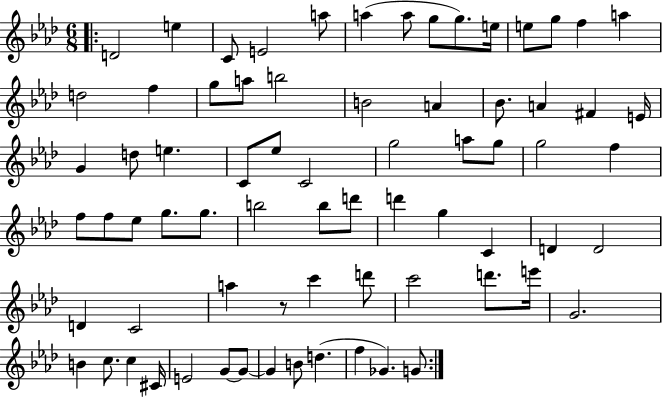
{
  \clef treble
  \numericTimeSignature
  \time 6/8
  \key aes \major
  \repeat volta 2 { \bar ".|:" d'2 e''4 | c'8 e'2 a''8 | a''4( a''8 g''8 g''8.) e''16 | e''8 g''8 f''4 a''4 | \break d''2 f''4 | g''8 a''8 b''2 | b'2 a'4 | bes'8. a'4 fis'4 e'16 | \break g'4 d''8 e''4. | c'8 ees''8 c'2 | g''2 a''8 g''8 | g''2 f''4 | \break f''8 f''8 ees''8 g''8. g''8. | b''2 b''8 d'''8 | d'''4 g''4 c'4 | d'4 d'2 | \break d'4 c'2 | a''4 r8 c'''4 d'''8 | c'''2 d'''8. e'''16 | g'2. | \break b'4 c''8. c''4 cis'16 | e'2 g'8~ g'8~ | g'4 b'8 d''4.( | f''4 ges'4.) g'8 | \break }
}